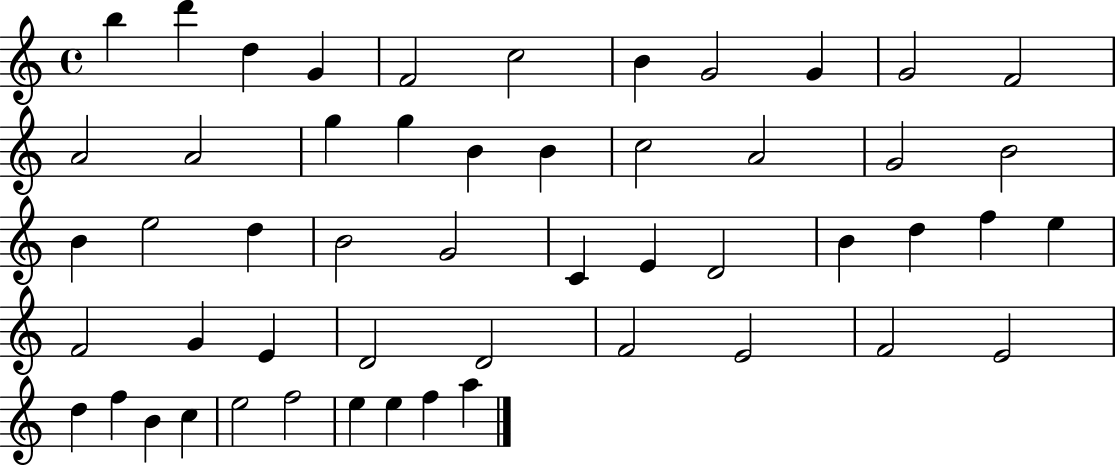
X:1
T:
M:C
L:1/8
K:C
b2 d'2 d2 G2 | F4 c4 | B2 G4 G2 | G4 F4 |
A4 A4 | g2 g2 B2 B2 | c4 A4 | G4 B4 |
B2 e4 d2 | B4 G4 | C2 E2 D4 | B2 d2 f2 e2 |
F4 G2 E2 | D4 D4 | F4 E4 | F4 E4 |
d2 f2 B2 c2 | e4 f4 | e2 e2 f2 a2 |]